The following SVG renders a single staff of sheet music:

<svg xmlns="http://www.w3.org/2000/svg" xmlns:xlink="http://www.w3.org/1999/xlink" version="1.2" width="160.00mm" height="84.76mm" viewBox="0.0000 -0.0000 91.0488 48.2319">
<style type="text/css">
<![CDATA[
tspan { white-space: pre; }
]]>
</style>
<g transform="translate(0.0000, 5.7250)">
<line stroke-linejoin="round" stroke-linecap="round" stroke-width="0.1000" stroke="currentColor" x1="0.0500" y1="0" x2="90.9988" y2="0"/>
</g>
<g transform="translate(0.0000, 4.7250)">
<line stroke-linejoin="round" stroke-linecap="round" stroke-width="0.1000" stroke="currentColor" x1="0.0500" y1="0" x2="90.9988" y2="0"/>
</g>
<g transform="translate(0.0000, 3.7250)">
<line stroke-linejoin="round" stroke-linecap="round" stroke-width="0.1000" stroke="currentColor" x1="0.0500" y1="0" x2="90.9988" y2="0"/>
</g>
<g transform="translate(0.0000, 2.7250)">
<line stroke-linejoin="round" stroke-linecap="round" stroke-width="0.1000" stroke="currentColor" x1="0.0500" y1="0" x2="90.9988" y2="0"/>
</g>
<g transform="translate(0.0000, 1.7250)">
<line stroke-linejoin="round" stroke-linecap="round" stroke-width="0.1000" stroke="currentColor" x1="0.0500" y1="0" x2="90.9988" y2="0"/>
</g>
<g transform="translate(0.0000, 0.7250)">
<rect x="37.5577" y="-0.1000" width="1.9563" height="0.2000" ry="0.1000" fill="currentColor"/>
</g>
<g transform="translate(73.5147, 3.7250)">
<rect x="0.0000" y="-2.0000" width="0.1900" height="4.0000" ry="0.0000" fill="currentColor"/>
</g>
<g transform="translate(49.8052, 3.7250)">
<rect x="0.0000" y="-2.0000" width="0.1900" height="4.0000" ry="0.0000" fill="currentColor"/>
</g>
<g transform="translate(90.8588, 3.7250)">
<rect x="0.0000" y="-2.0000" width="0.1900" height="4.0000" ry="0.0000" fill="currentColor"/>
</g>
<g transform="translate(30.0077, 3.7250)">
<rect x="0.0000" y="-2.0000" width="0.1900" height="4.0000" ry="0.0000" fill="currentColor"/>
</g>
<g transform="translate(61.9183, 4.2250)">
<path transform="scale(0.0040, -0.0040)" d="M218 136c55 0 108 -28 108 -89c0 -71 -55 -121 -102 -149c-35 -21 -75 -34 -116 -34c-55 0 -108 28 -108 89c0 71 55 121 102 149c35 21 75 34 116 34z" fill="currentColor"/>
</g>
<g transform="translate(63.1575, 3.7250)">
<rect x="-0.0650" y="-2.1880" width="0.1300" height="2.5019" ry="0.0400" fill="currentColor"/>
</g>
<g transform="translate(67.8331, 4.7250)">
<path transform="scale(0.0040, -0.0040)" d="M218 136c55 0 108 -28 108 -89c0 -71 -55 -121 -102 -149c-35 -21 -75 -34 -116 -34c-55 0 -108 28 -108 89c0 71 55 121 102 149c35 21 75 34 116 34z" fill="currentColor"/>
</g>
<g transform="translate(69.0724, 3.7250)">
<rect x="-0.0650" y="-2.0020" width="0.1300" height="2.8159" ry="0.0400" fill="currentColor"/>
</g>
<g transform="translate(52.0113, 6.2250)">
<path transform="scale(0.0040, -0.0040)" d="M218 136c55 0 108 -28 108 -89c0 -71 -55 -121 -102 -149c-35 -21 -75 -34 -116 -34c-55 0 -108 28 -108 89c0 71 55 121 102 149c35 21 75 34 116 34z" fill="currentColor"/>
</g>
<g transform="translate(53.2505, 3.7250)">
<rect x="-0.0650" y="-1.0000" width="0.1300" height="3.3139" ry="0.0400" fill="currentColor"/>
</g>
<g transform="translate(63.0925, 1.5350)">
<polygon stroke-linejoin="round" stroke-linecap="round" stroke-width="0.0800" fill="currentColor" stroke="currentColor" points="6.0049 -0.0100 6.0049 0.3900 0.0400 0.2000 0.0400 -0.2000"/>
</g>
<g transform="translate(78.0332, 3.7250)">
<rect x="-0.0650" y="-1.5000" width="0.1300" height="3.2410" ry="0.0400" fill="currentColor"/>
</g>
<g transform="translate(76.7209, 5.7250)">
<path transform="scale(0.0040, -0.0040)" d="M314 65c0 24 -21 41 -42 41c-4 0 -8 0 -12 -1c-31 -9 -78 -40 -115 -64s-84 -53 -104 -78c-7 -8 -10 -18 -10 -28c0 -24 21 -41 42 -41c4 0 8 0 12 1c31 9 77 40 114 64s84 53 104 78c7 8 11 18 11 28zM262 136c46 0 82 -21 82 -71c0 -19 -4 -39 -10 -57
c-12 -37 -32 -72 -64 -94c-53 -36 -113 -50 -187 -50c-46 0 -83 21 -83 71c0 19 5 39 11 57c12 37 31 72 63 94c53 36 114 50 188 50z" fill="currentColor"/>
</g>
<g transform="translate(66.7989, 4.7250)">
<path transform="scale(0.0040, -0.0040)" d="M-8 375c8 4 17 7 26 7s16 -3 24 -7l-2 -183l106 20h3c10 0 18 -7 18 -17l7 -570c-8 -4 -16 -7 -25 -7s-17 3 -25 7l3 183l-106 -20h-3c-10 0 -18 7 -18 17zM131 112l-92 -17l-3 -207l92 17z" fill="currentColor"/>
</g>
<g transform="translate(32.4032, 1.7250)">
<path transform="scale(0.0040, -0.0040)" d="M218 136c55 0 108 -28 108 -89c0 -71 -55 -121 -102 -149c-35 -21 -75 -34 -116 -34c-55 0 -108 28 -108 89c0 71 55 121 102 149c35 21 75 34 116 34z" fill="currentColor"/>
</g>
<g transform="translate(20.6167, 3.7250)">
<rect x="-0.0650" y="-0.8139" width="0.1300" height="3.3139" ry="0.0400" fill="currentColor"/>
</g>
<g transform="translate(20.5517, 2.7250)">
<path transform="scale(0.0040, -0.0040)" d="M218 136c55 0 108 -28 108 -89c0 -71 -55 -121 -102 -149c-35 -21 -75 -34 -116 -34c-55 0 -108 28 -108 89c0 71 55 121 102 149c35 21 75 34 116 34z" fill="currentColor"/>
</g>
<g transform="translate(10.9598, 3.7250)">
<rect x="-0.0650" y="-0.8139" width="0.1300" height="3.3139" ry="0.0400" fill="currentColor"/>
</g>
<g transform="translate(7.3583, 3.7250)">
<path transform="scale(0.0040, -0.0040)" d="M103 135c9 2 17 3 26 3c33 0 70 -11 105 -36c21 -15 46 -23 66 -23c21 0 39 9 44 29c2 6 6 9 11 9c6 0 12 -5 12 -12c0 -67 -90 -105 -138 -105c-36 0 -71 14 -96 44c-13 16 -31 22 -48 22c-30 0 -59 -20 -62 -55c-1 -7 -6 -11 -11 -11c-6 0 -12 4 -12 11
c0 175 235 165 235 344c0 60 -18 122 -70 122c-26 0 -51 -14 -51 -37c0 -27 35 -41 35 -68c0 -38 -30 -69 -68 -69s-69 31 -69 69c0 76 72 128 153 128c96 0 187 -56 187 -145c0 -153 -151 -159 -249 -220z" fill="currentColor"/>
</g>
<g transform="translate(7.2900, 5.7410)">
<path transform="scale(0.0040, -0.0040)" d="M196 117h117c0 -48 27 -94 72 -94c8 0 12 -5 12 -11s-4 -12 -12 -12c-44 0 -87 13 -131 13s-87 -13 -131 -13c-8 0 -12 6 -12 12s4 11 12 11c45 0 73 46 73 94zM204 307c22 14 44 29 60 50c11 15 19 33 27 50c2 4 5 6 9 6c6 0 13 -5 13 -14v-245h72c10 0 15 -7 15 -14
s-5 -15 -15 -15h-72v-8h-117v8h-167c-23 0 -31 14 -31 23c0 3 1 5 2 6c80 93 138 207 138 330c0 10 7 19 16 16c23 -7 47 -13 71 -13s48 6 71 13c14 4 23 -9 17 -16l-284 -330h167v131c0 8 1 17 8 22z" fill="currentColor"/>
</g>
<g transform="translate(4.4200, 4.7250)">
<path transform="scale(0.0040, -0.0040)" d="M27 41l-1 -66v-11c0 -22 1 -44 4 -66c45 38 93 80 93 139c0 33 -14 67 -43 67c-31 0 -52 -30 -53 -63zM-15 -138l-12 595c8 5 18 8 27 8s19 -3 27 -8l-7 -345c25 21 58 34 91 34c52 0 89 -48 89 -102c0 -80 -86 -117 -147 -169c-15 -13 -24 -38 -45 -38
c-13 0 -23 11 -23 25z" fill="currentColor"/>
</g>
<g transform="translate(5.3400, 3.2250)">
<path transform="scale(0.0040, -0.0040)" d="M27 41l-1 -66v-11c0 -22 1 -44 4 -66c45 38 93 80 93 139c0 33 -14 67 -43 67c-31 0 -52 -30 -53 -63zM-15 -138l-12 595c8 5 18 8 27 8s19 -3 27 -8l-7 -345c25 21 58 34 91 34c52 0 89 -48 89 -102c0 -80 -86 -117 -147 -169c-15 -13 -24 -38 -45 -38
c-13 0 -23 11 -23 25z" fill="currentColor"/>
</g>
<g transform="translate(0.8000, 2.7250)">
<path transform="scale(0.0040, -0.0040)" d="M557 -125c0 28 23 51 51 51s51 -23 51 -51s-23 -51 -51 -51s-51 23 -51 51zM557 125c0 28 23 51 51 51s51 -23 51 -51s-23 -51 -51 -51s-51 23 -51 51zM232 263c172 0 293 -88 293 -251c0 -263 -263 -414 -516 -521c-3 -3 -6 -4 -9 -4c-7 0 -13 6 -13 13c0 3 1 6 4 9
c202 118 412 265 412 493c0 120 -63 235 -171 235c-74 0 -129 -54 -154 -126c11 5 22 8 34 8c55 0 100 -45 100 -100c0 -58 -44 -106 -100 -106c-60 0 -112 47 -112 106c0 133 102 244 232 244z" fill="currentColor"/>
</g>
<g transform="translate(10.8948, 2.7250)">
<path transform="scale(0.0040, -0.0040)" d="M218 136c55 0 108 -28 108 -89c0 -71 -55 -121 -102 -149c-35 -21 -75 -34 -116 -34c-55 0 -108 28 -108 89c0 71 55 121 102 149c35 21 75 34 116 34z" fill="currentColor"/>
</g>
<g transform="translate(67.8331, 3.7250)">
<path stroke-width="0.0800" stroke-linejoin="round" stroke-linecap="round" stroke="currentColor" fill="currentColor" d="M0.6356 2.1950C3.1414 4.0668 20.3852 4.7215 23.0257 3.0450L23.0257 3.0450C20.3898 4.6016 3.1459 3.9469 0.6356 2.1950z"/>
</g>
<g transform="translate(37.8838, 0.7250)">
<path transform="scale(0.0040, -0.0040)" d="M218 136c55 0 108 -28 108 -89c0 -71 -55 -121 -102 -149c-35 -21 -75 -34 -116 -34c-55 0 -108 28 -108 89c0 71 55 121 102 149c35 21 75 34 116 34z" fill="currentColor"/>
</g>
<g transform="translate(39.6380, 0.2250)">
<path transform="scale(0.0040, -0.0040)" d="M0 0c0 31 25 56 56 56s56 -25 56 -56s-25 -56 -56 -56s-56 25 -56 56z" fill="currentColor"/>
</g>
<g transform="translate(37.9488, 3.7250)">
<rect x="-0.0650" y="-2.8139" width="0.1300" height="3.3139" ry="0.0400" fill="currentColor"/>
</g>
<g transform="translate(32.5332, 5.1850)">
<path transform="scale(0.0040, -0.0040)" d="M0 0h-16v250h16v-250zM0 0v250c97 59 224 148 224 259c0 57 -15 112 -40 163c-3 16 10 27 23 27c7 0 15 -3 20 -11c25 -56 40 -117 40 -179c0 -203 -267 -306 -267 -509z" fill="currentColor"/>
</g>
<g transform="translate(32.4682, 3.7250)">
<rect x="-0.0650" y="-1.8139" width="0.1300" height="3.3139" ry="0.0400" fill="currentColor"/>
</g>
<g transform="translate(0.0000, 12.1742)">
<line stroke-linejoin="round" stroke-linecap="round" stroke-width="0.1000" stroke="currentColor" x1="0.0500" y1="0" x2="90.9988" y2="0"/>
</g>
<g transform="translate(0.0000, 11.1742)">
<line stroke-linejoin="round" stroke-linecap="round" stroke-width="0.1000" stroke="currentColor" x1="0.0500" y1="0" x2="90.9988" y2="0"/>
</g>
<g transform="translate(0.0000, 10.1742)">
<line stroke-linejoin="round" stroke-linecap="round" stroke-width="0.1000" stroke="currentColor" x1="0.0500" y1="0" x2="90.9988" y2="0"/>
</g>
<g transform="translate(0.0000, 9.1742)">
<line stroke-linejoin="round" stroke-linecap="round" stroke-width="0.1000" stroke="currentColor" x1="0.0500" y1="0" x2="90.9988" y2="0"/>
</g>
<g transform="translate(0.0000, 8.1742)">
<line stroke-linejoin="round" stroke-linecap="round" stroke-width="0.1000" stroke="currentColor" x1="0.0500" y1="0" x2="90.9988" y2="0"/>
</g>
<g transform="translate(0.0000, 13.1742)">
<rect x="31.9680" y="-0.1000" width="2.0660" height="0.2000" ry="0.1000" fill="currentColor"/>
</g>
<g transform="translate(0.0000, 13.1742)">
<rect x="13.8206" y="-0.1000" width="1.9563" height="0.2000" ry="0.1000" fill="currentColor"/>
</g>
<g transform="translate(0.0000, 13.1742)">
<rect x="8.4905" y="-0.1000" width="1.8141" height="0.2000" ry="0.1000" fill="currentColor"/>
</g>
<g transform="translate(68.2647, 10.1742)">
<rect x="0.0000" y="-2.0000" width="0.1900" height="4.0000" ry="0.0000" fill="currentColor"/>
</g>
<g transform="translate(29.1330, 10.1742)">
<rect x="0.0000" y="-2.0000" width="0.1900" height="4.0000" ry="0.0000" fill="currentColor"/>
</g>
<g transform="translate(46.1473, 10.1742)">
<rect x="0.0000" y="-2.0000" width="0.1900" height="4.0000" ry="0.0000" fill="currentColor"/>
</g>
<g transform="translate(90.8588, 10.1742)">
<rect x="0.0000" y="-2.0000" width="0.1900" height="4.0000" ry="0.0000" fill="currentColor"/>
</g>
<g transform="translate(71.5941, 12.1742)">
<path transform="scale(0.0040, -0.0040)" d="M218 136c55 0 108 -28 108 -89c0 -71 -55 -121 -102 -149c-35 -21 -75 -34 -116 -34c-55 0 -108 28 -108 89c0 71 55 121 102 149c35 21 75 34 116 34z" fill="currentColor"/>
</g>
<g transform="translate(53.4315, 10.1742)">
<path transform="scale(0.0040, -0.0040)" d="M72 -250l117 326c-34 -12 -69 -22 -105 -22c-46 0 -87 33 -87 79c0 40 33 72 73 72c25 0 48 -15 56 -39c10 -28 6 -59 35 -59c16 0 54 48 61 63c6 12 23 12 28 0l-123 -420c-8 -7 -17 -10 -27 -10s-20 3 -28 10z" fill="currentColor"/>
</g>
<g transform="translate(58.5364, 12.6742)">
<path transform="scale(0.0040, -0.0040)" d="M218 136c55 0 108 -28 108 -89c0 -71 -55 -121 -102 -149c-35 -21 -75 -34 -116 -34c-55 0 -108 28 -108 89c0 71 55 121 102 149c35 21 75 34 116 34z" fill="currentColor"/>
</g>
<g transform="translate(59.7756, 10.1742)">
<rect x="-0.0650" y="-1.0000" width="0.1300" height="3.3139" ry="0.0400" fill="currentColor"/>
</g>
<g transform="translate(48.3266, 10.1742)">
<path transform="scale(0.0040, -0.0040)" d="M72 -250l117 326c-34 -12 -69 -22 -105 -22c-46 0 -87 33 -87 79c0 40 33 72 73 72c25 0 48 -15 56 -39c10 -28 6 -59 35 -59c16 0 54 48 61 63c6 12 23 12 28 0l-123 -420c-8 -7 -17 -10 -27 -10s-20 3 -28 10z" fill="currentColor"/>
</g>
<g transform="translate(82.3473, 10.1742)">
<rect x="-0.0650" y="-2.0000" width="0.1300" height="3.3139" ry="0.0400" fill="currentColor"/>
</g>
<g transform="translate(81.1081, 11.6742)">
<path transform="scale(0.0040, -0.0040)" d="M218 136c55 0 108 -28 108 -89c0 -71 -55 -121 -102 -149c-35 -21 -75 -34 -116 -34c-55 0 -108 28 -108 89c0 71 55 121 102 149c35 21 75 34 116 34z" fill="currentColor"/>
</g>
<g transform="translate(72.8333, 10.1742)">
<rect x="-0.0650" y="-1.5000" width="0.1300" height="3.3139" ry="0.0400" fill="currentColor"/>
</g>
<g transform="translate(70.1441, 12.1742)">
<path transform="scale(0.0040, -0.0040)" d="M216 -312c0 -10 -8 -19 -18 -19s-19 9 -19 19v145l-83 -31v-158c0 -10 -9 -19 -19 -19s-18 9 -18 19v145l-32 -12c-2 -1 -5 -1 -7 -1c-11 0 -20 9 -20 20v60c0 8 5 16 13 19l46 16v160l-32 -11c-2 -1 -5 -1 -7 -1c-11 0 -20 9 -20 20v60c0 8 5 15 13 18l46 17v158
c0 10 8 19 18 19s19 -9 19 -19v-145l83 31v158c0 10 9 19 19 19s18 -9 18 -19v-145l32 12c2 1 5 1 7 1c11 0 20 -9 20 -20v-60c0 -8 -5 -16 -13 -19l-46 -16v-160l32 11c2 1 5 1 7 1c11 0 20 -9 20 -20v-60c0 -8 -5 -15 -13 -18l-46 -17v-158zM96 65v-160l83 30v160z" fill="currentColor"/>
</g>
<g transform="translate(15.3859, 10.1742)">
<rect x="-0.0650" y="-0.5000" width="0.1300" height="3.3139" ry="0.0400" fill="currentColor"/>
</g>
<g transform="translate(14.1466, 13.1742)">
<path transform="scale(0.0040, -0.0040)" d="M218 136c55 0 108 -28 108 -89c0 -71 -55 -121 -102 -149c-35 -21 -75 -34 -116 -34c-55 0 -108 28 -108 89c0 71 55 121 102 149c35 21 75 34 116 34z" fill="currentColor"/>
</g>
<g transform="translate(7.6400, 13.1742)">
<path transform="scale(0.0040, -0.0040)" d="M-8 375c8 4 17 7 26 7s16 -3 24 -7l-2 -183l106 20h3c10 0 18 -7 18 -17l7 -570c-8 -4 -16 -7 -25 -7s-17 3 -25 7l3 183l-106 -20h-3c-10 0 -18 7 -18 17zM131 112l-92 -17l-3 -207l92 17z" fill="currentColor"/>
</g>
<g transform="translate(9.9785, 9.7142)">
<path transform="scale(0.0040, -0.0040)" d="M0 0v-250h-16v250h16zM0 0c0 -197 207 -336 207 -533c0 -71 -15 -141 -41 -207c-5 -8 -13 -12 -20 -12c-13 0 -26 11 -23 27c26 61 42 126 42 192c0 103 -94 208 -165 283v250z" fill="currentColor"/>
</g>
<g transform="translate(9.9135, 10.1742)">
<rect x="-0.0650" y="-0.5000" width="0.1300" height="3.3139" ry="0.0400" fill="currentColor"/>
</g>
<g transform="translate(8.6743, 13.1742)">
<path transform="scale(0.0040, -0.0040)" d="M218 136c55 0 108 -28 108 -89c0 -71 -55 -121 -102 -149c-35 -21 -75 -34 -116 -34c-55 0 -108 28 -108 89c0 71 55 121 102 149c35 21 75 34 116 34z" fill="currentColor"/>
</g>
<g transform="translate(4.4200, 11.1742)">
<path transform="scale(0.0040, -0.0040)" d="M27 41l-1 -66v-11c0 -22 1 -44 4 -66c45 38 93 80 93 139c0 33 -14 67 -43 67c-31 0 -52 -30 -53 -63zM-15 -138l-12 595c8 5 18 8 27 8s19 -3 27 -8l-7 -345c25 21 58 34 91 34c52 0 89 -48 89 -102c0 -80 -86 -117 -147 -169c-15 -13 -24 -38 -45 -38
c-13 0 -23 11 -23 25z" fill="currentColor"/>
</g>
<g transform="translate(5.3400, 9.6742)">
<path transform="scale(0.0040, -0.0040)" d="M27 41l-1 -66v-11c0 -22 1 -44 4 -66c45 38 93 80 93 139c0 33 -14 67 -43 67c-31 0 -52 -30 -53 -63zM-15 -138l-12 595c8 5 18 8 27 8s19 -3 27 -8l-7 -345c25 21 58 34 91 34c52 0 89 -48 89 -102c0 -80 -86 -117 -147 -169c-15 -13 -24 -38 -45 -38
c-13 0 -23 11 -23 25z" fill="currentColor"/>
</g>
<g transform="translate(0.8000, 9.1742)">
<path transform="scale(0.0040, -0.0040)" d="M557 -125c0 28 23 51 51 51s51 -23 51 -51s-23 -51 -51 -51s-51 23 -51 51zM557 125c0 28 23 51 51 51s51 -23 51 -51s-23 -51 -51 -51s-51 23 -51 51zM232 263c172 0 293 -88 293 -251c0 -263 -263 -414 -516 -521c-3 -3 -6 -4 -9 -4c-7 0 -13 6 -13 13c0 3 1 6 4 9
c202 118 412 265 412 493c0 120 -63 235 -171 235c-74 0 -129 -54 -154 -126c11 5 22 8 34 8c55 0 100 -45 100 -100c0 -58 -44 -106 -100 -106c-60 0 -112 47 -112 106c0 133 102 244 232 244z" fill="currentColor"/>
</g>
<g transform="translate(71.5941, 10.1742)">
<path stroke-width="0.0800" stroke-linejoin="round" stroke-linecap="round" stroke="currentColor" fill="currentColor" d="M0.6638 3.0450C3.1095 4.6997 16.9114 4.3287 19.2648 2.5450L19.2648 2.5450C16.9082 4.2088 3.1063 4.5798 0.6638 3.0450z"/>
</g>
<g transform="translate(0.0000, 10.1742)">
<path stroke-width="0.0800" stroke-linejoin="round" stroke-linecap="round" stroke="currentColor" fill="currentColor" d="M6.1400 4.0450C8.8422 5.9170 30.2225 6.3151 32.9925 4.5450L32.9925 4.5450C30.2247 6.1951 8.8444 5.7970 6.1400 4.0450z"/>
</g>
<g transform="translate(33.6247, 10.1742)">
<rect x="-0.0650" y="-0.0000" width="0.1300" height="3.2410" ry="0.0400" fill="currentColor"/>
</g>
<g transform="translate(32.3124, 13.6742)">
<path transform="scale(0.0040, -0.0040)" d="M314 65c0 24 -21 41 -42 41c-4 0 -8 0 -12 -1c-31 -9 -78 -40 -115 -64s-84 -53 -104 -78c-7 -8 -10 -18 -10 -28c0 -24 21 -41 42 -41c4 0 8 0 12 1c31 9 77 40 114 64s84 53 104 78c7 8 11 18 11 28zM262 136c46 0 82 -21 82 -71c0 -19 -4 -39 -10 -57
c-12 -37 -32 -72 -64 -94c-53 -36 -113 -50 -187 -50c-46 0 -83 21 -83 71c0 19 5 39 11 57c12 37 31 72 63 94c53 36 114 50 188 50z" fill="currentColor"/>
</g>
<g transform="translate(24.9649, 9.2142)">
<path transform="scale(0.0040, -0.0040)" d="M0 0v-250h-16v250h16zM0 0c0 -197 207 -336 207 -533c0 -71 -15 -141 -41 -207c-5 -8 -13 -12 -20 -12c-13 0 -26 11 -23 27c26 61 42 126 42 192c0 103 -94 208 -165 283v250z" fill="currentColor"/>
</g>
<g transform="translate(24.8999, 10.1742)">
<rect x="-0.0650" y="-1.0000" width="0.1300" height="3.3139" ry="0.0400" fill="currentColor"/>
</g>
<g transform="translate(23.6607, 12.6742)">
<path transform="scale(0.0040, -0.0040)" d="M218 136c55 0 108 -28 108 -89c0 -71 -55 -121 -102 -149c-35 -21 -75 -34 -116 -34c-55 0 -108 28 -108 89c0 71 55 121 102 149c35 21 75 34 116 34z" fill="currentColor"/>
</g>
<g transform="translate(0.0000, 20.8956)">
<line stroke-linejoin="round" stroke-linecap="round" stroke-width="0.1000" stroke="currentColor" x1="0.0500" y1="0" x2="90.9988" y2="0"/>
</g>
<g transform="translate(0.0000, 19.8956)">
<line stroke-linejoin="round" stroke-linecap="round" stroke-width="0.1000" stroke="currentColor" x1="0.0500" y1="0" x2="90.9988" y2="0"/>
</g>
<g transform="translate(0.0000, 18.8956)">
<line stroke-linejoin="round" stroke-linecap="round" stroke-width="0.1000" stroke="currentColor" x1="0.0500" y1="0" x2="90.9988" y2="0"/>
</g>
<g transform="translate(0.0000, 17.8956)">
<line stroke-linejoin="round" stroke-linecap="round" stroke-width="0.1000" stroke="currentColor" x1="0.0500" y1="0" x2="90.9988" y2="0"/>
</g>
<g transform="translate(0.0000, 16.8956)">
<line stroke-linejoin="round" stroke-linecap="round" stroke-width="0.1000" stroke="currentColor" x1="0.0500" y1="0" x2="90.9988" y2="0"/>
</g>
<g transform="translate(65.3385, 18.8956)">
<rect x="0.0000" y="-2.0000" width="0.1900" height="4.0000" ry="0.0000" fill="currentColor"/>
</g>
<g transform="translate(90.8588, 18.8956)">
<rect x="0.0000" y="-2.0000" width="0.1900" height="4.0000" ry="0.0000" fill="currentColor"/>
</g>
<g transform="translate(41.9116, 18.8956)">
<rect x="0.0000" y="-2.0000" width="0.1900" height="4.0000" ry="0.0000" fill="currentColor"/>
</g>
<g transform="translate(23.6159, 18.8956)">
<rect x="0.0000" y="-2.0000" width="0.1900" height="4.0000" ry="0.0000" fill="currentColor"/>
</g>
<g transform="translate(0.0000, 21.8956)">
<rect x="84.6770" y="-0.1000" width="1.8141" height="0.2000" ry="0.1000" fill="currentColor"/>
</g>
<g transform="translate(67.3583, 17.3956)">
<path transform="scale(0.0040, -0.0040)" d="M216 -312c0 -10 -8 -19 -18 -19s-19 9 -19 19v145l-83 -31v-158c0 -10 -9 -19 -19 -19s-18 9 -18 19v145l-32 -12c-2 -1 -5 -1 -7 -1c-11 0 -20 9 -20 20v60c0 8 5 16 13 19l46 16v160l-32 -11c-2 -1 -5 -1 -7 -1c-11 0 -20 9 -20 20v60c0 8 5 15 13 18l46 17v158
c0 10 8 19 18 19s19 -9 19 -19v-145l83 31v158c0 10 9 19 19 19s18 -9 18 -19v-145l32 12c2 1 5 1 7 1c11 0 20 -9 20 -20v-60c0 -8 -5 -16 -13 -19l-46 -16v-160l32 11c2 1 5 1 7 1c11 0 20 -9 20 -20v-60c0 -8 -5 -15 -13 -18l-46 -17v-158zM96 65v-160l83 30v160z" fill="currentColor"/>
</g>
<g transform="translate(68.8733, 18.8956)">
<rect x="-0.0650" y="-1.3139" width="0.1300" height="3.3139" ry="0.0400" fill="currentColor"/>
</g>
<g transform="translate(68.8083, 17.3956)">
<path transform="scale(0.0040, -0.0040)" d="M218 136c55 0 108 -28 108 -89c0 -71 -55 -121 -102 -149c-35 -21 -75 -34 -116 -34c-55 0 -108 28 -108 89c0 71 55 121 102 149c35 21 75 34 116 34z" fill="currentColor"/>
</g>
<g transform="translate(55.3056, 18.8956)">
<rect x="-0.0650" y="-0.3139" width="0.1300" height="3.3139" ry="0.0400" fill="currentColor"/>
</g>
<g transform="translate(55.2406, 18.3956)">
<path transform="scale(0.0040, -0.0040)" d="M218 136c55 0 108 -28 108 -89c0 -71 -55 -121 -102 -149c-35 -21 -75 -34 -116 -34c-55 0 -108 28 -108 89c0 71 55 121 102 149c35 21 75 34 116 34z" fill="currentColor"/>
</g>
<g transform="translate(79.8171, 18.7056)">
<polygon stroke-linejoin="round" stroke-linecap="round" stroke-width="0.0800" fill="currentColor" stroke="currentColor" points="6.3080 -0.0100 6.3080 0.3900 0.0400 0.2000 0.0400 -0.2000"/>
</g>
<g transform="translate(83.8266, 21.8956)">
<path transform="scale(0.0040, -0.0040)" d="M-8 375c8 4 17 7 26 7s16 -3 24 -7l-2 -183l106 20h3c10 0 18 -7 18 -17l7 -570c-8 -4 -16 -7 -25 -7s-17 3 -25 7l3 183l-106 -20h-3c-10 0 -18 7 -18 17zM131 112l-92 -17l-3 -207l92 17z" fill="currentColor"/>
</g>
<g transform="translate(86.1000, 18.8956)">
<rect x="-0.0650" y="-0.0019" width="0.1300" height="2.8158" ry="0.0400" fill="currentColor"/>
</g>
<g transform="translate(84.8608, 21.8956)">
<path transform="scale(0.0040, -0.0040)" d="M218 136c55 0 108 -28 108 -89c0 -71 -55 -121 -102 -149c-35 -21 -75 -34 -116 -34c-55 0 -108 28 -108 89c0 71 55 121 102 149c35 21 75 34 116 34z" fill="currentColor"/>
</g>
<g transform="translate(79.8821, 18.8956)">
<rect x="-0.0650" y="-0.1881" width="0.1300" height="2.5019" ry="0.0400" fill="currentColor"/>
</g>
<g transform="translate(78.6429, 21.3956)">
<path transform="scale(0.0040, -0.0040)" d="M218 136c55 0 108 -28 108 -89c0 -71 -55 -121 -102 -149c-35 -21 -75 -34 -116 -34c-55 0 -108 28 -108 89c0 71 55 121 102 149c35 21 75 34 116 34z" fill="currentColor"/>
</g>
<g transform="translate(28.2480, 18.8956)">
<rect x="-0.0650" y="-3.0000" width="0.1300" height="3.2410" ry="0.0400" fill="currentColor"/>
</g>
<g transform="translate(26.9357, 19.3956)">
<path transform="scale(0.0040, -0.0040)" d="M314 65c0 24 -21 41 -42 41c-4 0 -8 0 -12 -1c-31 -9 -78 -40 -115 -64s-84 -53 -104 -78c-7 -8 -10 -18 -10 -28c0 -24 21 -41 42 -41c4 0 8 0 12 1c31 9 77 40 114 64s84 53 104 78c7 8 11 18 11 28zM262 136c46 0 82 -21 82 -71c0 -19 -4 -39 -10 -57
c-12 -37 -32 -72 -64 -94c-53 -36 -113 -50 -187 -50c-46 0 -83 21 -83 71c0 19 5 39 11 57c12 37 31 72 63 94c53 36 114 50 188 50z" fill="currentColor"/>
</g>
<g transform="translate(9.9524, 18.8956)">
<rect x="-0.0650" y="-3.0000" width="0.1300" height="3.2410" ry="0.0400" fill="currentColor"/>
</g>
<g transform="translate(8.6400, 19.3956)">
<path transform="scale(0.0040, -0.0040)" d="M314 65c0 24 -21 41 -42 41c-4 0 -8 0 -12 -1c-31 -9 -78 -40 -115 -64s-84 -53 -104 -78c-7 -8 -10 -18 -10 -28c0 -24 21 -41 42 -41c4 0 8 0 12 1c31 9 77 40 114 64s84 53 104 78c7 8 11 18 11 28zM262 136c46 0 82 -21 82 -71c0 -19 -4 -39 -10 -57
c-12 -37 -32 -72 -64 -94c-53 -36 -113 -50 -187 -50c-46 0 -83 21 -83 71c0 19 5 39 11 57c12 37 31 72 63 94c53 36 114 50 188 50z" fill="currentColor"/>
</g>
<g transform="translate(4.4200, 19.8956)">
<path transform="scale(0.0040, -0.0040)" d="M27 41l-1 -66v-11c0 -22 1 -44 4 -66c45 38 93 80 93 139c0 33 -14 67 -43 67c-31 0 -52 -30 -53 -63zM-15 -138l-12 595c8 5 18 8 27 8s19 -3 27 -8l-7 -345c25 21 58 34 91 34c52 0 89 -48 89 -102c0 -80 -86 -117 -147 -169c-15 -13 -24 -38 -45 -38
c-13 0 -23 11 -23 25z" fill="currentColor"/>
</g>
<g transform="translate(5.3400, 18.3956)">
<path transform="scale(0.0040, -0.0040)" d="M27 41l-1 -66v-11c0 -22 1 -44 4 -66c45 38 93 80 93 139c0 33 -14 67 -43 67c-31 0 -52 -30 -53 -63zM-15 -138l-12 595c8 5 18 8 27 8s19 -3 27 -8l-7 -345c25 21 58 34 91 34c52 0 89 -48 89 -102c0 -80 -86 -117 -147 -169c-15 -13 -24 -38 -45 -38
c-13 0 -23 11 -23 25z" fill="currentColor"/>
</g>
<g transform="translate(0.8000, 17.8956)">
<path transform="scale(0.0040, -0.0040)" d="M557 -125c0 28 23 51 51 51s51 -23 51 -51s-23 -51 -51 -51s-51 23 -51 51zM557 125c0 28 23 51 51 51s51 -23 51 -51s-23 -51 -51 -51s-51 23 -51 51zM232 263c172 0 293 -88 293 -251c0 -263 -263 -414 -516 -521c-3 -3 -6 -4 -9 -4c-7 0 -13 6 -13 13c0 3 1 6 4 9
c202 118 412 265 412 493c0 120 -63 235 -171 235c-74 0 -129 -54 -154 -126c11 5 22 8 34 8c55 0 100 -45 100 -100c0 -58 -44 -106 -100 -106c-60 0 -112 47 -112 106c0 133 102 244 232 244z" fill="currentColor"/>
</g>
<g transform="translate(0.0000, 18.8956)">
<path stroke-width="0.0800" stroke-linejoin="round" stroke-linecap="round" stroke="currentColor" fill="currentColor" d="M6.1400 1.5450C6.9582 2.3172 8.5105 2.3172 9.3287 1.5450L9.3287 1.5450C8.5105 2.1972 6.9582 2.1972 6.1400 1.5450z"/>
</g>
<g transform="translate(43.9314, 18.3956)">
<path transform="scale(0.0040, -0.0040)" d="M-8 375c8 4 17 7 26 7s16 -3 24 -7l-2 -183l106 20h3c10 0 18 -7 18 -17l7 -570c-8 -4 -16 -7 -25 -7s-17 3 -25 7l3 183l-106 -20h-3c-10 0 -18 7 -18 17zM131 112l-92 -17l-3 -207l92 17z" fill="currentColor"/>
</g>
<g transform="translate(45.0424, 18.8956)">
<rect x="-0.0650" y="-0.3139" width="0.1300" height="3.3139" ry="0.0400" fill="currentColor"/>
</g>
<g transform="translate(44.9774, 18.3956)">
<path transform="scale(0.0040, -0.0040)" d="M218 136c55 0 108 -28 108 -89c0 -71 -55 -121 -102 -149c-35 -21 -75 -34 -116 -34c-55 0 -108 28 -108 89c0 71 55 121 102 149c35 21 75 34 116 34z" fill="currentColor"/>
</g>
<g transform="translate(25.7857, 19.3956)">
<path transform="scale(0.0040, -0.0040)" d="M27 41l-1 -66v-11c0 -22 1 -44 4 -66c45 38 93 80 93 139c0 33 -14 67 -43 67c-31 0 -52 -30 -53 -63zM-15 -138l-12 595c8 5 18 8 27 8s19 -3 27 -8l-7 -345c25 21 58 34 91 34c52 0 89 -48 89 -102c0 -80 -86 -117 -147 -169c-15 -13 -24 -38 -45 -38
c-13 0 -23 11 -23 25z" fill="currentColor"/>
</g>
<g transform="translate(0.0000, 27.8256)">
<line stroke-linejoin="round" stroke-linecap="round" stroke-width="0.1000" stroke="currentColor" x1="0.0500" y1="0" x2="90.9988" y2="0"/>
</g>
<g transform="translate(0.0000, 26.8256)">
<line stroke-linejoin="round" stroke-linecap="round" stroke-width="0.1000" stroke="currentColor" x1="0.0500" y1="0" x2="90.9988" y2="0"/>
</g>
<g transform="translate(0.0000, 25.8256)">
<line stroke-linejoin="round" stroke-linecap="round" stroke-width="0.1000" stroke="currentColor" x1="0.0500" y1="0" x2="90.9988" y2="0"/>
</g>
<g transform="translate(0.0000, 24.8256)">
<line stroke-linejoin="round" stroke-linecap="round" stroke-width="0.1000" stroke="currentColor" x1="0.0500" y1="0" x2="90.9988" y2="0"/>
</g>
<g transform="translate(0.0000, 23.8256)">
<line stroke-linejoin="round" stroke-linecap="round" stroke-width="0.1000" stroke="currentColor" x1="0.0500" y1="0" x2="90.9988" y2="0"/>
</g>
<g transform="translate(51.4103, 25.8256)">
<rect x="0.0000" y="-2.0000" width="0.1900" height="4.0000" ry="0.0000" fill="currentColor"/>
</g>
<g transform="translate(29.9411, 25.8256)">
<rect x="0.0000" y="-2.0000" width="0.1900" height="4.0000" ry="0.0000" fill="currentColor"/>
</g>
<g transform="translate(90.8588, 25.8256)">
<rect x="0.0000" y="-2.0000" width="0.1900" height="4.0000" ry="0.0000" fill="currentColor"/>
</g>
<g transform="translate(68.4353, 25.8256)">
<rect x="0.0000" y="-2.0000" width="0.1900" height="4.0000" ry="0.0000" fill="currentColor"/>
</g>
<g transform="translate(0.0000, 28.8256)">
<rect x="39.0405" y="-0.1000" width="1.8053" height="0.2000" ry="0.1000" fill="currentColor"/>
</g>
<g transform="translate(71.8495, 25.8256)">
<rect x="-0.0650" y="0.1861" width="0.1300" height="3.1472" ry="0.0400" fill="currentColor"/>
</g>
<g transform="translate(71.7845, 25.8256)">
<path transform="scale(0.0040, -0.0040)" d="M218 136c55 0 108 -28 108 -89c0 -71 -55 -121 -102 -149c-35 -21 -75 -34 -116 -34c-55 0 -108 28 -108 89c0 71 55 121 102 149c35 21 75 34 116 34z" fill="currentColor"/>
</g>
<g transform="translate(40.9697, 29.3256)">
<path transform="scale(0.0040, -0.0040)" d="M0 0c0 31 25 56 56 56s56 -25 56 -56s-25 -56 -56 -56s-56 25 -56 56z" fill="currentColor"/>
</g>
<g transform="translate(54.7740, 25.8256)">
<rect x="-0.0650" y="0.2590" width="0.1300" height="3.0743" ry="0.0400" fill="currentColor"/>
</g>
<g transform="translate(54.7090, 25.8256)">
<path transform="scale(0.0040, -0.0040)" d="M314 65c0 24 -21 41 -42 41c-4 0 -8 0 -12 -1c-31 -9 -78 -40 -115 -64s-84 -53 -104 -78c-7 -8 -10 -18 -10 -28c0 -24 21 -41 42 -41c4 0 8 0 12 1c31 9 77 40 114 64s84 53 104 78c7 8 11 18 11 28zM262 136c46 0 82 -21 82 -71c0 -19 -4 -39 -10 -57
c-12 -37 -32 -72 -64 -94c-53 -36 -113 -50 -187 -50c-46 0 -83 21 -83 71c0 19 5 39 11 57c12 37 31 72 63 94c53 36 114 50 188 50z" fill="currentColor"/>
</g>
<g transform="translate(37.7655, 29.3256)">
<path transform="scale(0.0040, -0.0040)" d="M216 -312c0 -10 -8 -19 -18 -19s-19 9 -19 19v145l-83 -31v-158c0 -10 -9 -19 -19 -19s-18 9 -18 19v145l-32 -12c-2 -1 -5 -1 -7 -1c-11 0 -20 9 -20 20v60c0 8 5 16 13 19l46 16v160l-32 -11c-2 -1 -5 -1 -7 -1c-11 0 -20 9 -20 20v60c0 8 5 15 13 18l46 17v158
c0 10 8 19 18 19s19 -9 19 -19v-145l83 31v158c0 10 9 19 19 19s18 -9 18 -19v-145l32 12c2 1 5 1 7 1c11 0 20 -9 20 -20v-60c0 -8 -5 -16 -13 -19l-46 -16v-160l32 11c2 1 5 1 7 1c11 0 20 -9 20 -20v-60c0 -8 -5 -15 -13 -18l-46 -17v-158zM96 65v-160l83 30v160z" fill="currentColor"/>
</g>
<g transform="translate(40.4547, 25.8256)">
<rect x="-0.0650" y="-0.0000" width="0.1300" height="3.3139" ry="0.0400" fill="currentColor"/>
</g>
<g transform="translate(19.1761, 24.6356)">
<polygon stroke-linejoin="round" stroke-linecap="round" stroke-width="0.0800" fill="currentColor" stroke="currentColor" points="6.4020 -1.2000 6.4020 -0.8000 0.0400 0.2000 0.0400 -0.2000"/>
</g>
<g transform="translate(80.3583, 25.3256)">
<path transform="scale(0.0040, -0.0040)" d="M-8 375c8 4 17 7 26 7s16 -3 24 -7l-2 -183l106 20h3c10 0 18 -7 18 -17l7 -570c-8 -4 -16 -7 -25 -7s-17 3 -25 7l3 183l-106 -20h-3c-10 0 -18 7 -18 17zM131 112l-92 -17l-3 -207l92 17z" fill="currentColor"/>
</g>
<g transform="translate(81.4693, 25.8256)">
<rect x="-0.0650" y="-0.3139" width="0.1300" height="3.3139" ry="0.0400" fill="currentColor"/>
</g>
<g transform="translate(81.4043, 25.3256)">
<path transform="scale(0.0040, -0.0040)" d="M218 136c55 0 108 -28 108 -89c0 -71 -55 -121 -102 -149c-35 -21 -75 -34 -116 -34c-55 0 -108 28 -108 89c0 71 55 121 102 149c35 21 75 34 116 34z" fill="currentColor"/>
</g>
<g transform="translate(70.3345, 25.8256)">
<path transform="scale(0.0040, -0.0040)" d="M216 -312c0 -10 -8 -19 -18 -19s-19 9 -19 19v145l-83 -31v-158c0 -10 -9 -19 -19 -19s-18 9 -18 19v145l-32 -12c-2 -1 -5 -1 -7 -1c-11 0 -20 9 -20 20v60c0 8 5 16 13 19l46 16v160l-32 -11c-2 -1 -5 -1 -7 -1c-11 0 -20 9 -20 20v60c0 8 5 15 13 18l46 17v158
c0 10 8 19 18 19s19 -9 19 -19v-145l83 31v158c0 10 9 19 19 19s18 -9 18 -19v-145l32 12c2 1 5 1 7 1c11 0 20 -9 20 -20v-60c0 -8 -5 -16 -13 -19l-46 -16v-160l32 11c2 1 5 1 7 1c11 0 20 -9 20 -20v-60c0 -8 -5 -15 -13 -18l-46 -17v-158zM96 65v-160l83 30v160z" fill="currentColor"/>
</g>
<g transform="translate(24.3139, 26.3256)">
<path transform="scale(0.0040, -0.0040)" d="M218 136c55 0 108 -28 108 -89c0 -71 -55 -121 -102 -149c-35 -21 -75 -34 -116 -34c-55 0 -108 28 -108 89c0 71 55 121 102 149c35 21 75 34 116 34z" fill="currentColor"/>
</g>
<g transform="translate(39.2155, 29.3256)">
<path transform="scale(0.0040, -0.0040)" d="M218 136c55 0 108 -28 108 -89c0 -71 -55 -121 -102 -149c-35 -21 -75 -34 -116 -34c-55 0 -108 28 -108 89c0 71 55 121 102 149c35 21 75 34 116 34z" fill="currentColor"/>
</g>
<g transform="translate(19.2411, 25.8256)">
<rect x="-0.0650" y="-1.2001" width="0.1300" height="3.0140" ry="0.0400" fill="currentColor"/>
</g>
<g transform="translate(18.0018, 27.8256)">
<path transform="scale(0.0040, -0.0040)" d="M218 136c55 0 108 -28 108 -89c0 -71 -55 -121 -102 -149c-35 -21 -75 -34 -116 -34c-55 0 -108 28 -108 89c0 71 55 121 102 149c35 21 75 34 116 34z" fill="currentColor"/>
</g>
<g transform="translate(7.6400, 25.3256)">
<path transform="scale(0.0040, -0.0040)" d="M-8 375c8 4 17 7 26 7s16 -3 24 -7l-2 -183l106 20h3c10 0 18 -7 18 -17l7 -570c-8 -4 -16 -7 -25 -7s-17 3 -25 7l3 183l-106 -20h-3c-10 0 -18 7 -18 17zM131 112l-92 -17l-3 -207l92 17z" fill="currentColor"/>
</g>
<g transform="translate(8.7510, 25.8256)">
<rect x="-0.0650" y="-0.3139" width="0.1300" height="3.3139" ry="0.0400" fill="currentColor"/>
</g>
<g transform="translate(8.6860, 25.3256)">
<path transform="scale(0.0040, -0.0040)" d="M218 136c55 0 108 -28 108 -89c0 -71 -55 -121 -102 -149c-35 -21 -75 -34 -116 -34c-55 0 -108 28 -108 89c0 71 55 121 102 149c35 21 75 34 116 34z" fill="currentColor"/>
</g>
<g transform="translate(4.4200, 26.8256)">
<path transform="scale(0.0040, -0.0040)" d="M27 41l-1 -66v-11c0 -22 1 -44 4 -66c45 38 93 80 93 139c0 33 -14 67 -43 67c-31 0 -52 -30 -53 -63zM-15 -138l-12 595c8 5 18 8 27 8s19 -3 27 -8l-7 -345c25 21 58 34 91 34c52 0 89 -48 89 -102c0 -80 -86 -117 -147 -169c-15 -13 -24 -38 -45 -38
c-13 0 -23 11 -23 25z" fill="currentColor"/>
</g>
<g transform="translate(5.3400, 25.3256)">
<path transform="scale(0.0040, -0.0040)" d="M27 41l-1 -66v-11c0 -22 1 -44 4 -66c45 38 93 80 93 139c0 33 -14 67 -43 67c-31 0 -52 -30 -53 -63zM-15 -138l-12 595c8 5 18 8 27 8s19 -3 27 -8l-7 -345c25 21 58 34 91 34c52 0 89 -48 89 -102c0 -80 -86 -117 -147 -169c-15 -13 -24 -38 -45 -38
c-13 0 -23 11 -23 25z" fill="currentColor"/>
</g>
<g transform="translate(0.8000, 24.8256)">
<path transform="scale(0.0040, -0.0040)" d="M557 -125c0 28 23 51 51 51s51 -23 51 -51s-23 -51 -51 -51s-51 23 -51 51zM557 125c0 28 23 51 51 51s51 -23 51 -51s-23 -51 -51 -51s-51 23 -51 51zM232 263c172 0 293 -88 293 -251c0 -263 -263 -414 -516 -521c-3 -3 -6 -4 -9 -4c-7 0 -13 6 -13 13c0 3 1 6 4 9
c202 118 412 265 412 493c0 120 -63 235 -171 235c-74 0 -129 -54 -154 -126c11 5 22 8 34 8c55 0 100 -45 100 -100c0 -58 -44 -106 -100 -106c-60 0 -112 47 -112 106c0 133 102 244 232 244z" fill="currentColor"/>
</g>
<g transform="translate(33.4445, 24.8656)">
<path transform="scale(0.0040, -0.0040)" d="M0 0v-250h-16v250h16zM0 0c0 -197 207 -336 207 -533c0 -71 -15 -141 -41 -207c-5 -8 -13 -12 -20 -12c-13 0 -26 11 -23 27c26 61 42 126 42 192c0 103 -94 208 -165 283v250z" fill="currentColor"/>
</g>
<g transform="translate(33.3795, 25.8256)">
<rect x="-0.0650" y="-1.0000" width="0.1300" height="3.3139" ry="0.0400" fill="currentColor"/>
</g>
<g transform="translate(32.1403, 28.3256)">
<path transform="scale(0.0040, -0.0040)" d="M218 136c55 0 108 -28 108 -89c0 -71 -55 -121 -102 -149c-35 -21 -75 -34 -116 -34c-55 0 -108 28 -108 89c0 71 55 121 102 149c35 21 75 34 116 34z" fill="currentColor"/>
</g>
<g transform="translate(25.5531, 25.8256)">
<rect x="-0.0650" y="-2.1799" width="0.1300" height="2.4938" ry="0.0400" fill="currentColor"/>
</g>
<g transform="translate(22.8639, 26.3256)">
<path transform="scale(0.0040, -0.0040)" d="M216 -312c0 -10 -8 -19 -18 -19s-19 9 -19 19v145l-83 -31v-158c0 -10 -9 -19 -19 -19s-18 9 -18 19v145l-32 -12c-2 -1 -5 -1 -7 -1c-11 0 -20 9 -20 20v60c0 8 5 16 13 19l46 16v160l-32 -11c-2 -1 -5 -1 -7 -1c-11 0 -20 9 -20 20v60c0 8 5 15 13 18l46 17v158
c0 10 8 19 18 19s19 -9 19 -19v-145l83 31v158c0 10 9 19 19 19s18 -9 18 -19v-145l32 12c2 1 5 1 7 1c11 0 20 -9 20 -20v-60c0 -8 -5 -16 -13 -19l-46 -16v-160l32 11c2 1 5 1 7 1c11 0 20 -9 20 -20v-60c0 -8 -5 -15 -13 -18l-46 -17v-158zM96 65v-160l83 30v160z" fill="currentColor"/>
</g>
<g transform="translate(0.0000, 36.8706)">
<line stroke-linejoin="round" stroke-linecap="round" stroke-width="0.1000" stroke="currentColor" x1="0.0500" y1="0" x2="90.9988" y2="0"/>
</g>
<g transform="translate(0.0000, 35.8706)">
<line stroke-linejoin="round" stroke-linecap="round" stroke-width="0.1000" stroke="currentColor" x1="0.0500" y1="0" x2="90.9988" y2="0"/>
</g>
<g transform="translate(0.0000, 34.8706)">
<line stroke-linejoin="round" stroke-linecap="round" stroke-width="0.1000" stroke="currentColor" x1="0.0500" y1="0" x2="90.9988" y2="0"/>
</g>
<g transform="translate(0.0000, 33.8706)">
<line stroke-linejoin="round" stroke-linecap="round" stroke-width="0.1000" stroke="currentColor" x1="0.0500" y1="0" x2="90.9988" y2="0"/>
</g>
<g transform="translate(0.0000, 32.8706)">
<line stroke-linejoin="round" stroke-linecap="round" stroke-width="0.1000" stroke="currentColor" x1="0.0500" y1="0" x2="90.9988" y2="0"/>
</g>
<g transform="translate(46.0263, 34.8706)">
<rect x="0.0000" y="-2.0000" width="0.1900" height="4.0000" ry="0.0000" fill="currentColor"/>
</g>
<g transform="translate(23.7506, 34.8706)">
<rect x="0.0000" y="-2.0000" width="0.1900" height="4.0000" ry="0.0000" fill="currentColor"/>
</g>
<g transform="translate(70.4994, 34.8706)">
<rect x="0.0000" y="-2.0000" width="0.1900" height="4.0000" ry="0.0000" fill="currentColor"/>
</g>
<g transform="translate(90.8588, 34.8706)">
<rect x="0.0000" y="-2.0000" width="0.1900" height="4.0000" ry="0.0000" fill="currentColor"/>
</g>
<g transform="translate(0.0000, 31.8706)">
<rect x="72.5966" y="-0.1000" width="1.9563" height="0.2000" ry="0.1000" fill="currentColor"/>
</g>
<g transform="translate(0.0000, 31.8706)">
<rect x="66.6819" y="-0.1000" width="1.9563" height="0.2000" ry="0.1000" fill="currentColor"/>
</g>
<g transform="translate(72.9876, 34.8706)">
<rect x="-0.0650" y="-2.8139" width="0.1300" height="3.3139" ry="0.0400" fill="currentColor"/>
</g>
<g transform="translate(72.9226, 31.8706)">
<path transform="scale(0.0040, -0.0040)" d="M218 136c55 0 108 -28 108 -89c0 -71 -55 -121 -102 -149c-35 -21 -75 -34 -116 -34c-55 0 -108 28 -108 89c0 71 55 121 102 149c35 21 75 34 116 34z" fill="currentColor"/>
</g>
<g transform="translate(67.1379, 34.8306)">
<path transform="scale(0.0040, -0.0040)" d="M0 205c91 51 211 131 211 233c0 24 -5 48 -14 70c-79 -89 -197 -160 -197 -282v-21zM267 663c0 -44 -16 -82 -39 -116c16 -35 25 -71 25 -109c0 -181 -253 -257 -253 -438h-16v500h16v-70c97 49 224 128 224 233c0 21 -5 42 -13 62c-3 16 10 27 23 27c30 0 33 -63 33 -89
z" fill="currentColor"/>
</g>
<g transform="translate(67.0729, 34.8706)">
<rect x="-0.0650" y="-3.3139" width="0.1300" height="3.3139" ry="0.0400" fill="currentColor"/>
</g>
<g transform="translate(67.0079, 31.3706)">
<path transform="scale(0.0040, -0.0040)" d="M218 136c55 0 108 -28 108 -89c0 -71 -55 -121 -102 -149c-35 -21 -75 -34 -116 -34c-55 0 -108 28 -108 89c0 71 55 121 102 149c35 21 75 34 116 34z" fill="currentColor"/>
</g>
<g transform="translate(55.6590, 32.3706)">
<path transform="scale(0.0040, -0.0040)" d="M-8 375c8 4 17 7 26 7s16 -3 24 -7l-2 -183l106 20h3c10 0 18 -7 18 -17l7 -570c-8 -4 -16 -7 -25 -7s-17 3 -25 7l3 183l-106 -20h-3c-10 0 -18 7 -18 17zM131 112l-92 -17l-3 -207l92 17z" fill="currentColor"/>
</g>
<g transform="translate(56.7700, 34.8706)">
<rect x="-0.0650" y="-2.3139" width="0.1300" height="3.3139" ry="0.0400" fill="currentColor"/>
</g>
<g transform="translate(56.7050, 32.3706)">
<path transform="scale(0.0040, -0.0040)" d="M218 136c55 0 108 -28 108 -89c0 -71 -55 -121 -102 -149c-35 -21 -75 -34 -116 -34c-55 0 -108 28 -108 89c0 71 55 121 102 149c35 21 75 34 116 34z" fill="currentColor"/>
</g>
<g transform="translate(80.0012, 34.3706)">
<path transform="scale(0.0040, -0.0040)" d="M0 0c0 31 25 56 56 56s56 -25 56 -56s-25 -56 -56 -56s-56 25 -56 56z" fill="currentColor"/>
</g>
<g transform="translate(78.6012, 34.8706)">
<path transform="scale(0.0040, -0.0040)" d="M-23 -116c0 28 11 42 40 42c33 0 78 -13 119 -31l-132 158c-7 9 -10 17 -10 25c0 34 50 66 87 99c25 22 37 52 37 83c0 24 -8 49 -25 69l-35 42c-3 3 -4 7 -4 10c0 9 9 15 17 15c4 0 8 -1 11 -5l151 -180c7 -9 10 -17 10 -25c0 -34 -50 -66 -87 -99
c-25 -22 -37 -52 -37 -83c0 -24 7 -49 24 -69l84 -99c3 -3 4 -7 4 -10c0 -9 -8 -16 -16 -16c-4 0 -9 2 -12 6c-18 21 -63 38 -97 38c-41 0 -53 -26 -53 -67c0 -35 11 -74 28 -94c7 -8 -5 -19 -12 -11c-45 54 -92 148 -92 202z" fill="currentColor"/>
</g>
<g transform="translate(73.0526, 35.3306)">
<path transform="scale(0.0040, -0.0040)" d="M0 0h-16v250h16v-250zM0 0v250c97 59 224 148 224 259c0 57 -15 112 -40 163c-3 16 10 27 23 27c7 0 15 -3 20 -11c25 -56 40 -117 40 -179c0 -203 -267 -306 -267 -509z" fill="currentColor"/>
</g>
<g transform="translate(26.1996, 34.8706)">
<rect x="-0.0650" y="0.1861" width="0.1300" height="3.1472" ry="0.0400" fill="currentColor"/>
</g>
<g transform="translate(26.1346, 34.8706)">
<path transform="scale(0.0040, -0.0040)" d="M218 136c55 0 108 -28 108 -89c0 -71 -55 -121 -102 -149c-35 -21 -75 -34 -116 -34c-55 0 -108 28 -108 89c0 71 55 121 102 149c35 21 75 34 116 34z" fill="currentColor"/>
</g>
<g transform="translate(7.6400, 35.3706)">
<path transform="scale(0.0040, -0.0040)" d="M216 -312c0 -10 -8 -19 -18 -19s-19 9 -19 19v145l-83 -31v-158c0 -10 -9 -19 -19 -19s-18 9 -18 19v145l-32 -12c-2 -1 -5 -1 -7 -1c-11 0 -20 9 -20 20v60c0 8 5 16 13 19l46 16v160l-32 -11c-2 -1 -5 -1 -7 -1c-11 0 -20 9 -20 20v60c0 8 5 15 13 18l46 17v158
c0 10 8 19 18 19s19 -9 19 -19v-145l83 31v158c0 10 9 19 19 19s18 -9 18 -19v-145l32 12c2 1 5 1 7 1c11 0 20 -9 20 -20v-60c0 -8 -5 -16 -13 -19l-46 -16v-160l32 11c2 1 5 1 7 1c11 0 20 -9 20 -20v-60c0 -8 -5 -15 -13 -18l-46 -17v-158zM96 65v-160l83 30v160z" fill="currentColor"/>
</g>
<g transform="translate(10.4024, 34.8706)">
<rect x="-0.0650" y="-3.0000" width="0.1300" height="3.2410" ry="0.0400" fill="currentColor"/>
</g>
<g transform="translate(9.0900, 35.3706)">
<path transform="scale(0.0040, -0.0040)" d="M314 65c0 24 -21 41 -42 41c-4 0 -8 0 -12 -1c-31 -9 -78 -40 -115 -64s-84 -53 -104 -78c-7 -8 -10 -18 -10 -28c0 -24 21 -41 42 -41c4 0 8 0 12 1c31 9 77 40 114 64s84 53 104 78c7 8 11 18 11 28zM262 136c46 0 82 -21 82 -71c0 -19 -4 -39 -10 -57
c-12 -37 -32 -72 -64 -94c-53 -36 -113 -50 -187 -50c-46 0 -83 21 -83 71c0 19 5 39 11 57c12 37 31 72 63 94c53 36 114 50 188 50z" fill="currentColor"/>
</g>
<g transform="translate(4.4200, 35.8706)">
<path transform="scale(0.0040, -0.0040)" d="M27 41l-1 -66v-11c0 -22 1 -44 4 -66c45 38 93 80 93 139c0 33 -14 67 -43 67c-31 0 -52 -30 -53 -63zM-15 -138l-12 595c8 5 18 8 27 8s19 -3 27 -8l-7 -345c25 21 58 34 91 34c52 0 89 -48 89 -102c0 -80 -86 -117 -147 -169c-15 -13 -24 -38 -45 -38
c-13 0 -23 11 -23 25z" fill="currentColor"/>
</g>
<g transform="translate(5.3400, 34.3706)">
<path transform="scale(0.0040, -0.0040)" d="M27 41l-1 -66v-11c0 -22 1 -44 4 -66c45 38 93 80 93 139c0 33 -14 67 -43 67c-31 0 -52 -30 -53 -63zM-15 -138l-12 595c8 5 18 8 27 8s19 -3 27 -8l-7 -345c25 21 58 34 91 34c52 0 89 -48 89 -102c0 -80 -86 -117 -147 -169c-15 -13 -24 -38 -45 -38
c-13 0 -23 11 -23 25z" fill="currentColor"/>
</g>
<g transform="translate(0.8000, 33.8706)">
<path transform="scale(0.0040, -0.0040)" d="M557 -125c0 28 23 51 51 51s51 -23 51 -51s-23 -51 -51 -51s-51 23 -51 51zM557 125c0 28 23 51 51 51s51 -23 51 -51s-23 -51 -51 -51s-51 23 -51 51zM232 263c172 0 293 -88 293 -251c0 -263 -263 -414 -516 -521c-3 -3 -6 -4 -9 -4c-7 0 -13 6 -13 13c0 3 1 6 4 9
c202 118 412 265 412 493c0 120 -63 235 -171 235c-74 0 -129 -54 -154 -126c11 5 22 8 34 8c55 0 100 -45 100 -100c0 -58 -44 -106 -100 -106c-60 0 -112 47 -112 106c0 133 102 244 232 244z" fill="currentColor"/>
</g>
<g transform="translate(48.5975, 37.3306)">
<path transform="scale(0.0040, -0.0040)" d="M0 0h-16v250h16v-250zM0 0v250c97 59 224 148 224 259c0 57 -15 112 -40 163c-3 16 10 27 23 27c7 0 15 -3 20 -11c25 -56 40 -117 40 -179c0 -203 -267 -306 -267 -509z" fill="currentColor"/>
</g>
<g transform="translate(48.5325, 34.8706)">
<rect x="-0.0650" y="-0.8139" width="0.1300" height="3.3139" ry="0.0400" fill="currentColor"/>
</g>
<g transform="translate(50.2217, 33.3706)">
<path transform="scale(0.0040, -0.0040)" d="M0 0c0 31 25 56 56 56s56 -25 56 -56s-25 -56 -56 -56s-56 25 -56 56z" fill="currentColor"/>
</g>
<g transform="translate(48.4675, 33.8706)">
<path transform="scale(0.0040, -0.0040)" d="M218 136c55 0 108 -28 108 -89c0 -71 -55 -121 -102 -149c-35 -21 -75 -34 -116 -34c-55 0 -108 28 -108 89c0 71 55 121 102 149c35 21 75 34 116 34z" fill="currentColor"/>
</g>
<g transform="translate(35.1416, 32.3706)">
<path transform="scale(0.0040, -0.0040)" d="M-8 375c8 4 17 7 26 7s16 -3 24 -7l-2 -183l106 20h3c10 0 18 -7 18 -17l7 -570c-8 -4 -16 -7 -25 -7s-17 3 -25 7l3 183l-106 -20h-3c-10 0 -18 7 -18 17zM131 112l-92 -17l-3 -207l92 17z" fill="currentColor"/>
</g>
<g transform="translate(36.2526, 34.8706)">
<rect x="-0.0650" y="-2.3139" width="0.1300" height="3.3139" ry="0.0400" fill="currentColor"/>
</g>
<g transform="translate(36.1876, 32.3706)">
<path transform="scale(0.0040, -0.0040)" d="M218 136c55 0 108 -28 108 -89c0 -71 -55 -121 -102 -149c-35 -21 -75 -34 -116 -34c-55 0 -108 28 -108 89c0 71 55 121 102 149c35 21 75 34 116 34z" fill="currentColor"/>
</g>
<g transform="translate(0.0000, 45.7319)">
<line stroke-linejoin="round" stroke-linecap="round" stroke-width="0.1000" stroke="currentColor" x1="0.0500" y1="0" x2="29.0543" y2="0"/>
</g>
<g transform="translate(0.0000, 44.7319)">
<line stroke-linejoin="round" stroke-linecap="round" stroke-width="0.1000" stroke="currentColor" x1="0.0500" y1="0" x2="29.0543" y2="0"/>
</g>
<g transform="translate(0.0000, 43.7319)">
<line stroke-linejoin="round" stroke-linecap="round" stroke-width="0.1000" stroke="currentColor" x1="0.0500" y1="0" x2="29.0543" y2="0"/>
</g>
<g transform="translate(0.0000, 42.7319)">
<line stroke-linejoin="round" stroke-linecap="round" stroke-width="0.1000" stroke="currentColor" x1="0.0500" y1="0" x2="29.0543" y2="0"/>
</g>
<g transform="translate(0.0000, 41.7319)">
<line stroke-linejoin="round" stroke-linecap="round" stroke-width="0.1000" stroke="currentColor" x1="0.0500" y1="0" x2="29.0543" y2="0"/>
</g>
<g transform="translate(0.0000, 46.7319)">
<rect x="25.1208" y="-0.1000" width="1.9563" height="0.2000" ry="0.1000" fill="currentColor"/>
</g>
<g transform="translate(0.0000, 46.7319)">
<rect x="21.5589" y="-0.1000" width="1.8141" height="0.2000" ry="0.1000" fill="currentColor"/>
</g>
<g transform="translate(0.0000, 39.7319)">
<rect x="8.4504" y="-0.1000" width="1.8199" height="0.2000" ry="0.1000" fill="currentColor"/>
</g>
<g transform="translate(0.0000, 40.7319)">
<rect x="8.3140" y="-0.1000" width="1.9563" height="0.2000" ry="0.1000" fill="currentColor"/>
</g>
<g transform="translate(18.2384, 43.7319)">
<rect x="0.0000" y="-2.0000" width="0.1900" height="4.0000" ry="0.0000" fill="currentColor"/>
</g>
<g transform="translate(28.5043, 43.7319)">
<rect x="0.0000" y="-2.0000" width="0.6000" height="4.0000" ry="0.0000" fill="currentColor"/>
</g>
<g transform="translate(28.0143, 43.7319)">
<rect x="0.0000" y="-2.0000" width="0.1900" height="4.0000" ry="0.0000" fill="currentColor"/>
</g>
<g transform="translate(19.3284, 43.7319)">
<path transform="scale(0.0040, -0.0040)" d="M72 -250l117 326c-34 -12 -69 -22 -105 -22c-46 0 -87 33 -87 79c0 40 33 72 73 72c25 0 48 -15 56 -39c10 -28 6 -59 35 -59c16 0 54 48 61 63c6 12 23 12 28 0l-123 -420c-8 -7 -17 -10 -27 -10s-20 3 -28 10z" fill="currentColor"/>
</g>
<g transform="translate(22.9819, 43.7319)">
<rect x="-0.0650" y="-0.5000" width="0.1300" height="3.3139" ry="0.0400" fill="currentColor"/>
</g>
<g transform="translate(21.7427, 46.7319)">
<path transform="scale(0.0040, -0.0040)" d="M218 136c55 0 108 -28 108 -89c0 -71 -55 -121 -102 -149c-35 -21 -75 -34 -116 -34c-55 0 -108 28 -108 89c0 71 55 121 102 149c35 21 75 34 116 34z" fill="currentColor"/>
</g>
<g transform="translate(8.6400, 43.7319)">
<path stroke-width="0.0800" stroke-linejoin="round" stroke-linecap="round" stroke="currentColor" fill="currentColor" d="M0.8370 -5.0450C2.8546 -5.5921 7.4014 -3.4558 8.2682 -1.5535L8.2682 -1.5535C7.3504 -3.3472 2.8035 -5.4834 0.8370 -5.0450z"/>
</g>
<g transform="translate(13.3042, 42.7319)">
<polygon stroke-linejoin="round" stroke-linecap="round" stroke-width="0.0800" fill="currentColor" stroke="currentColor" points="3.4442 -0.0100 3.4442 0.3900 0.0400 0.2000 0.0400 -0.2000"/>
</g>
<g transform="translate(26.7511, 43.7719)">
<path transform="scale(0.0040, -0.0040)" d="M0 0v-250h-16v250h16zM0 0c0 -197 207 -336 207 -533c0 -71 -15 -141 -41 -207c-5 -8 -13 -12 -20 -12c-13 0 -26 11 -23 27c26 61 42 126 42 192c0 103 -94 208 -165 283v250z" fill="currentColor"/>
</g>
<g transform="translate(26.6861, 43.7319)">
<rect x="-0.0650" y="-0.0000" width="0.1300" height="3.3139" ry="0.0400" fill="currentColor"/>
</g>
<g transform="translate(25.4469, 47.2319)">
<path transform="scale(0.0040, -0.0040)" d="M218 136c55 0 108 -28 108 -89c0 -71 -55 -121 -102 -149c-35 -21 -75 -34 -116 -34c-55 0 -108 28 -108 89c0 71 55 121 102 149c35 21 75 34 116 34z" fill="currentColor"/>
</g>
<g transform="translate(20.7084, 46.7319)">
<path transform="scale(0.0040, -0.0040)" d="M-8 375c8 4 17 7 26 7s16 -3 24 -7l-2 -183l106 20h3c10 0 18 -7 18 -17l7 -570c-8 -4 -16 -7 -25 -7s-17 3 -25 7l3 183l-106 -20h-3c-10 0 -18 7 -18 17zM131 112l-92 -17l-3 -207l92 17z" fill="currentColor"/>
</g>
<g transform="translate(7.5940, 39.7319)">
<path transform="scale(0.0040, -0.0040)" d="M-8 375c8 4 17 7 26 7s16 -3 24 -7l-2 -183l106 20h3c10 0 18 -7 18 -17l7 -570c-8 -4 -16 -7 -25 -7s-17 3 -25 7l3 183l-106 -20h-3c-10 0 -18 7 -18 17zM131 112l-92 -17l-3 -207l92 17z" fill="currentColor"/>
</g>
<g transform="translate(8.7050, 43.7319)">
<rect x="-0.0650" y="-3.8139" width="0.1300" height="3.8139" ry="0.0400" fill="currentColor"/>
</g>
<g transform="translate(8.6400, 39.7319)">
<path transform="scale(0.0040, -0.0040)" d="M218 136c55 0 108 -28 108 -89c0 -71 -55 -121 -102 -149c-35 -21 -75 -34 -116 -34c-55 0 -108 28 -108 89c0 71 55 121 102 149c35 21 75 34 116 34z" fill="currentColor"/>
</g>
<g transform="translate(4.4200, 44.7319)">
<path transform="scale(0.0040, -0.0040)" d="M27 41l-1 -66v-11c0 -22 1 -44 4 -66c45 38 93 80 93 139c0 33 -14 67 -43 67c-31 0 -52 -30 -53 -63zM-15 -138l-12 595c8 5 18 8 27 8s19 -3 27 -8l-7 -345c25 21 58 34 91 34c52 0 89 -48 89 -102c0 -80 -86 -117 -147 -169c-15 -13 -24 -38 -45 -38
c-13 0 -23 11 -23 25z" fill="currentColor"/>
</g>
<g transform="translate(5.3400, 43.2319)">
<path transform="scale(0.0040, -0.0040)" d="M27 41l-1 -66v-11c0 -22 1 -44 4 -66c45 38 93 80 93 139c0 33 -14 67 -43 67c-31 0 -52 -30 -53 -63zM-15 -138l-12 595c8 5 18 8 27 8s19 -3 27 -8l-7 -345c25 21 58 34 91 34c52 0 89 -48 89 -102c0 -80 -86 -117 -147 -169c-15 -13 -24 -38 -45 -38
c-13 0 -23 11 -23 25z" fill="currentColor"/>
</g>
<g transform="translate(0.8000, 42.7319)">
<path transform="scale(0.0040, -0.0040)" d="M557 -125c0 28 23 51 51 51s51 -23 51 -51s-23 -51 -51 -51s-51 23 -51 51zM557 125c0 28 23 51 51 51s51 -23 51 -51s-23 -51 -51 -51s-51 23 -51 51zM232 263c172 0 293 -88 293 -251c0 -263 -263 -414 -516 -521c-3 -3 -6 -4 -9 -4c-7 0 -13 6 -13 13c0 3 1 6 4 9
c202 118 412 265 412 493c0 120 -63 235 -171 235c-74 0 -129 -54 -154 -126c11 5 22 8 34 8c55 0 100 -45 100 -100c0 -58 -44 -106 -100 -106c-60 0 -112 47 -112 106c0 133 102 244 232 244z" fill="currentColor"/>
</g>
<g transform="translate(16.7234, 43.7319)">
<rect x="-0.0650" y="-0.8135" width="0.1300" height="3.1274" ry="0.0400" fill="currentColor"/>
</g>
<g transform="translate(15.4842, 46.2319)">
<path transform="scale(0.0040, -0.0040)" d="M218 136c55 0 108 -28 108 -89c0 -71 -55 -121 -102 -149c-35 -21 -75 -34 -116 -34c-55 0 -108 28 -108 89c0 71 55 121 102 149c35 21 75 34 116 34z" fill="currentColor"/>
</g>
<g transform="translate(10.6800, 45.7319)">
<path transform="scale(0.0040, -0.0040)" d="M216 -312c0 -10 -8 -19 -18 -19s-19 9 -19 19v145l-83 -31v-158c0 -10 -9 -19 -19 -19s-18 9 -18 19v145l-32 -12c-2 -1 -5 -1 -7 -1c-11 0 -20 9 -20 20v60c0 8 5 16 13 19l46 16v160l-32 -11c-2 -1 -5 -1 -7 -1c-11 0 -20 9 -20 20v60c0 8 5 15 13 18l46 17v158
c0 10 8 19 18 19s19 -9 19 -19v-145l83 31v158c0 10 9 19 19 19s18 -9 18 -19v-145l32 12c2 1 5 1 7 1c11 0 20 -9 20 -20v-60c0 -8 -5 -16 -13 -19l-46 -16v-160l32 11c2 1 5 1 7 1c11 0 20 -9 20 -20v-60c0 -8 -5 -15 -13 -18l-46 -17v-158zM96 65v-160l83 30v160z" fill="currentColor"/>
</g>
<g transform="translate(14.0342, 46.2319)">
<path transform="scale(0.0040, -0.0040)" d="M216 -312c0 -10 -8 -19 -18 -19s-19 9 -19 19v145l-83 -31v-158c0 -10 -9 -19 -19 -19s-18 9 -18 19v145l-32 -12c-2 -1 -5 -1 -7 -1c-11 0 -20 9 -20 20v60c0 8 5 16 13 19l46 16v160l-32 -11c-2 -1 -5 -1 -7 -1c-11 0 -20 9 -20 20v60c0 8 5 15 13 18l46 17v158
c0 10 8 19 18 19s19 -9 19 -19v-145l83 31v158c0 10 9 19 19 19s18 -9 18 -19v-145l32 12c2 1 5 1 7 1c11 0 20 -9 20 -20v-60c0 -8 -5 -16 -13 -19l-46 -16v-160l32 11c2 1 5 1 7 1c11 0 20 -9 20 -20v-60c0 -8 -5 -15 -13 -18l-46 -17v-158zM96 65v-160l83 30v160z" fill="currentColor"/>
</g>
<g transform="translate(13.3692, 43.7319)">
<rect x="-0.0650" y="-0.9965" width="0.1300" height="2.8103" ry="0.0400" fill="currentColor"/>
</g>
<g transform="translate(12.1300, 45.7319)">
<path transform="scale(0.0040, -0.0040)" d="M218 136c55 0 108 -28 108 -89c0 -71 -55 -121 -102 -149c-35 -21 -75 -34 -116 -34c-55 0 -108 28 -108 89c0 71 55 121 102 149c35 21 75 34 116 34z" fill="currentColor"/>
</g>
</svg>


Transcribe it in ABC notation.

X:1
T:
M:2/4
L:1/8
K:Bb clef=bass
F,2 F,2 | A, C3 | F,,2 C, (=B,, | G,,4 |
=E,, =E,,2 F,, | D,,4) | z z F,,2 | (^G,,2 A,,2 |
C,4) | _C,4 | =E,2 =E,2 | ^G,2 F,, =E,, |
=E,2 G,, ^C, | F,, ^D,,3 | D,4 | ^D,2 =E,2 |
^C,4 | D,2 =B,2 | F,3/2 =B,2 D/2 | C z3 |
(=E2 ^G,, ^F,,) | z =E,,2 D,, |]